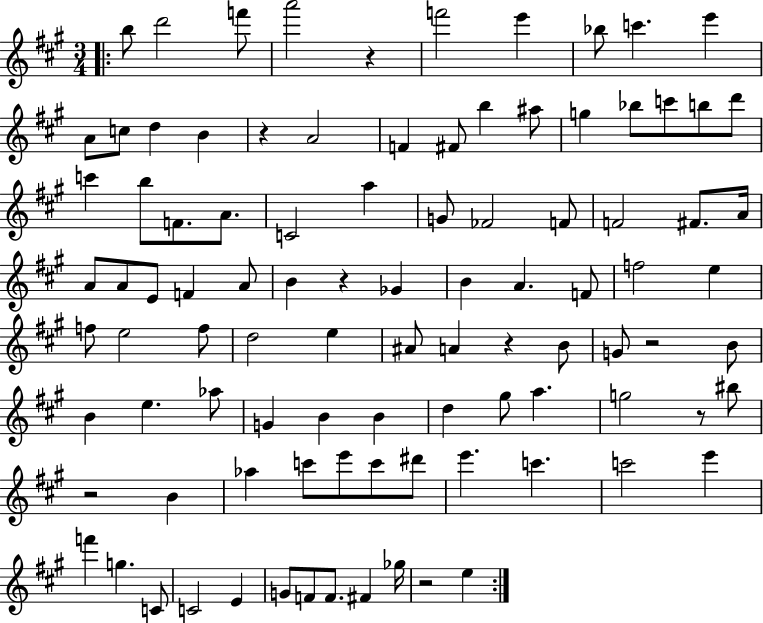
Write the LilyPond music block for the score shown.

{
  \clef treble
  \numericTimeSignature
  \time 3/4
  \key a \major
  \repeat volta 2 { \bar ".|:" b''8 d'''2 f'''8 | a'''2 r4 | f'''2 e'''4 | bes''8 c'''4. e'''4 | \break a'8 c''8 d''4 b'4 | r4 a'2 | f'4 fis'8 b''4 ais''8 | g''4 bes''8 c'''8 b''8 d'''8 | \break c'''4 b''8 f'8. a'8. | c'2 a''4 | g'8 fes'2 f'8 | f'2 fis'8. a'16 | \break a'8 a'8 e'8 f'4 a'8 | b'4 r4 ges'4 | b'4 a'4. f'8 | f''2 e''4 | \break f''8 e''2 f''8 | d''2 e''4 | ais'8 a'4 r4 b'8 | g'8 r2 b'8 | \break b'4 e''4. aes''8 | g'4 b'4 b'4 | d''4 gis''8 a''4. | g''2 r8 bis''8 | \break r2 b'4 | aes''4 c'''8 e'''8 c'''8 dis'''8 | e'''4. c'''4. | c'''2 e'''4 | \break f'''4 g''4. c'8 | c'2 e'4 | g'8 f'8 f'8. fis'4 ges''16 | r2 e''4 | \break }
}